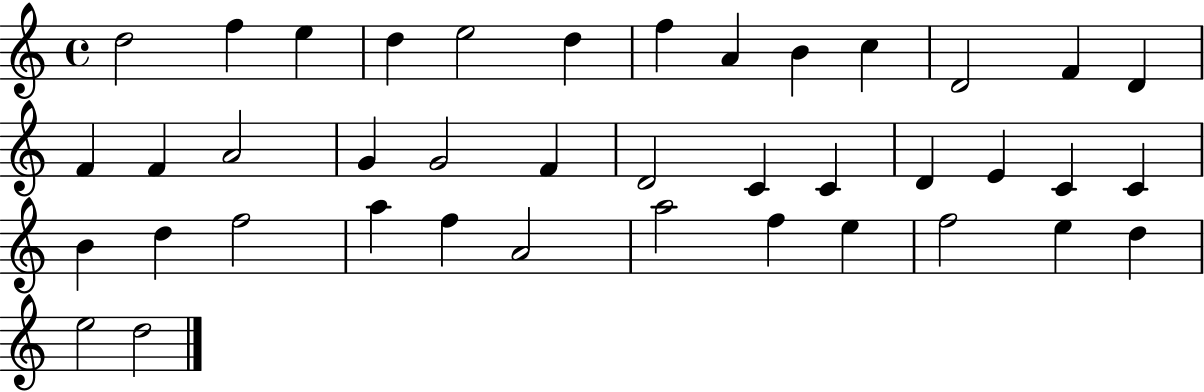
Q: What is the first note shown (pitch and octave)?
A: D5